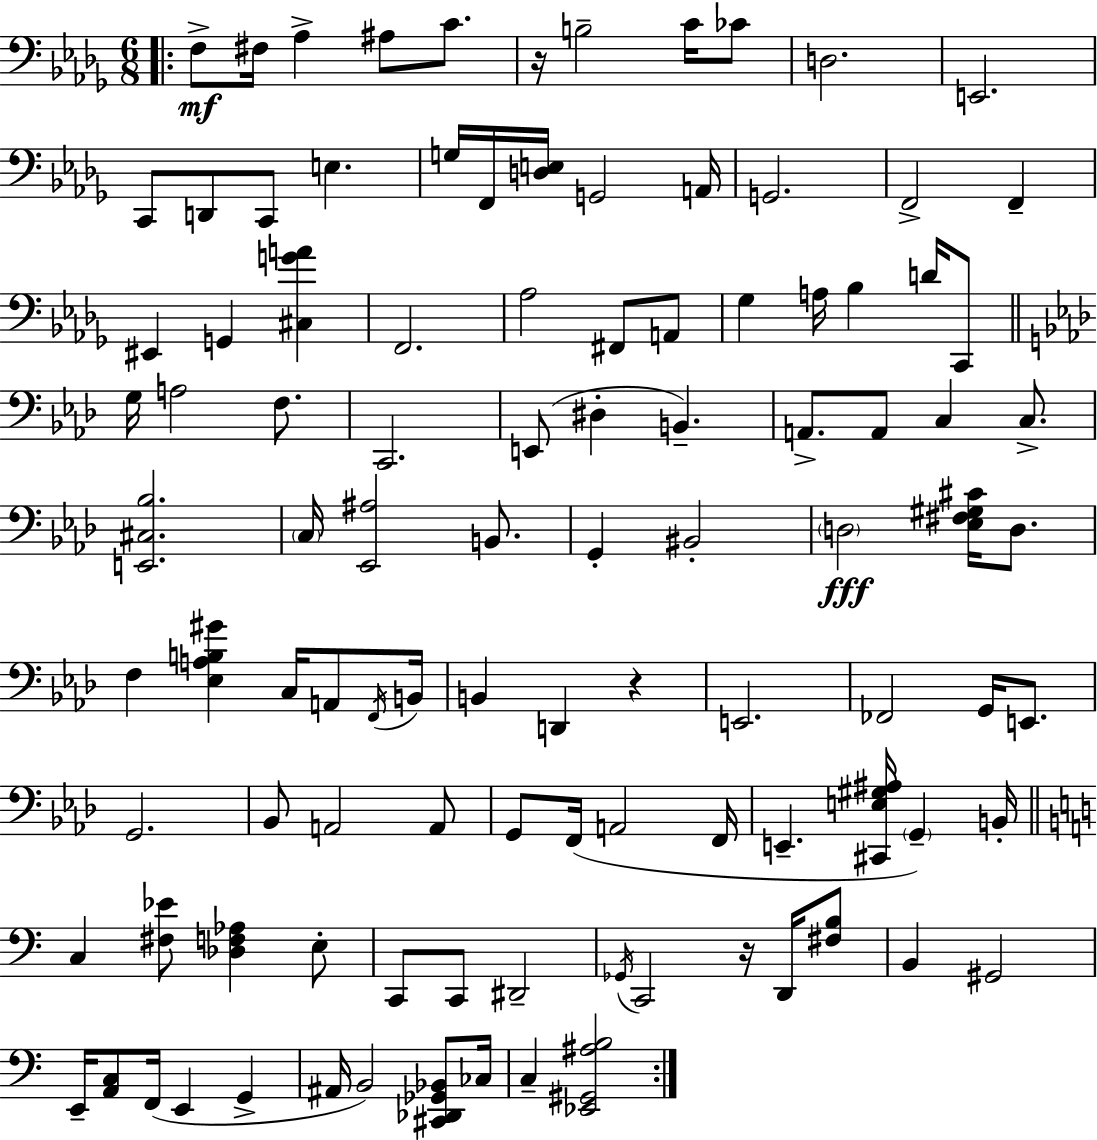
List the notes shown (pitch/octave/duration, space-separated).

F3/e F#3/s Ab3/q A#3/e C4/e. R/s B3/h C4/s Cb4/e D3/h. E2/h. C2/e D2/e C2/e E3/q. G3/s F2/s [D3,E3]/s G2/h A2/s G2/h. F2/h F2/q E#2/q G2/q [C#3,G4,A4]/q F2/h. Ab3/h F#2/e A2/e Gb3/q A3/s Bb3/q D4/s C2/e G3/s A3/h F3/e. C2/h. E2/e D#3/q B2/q. A2/e. A2/e C3/q C3/e. [E2,C#3,Bb3]/h. C3/s [Eb2,A#3]/h B2/e. G2/q B#2/h D3/h [Eb3,F#3,G#3,C#4]/s D3/e. F3/q [Eb3,A3,B3,G#4]/q C3/s A2/e {F2/s} B2/s B2/q D2/q R/q E2/h. Fb2/h G2/s E2/e. G2/h. Bb2/e A2/h A2/e G2/e F2/s A2/h F2/s E2/q. [C#2,E3,G#3,A#3]/s G2/q B2/s C3/q [F#3,Eb4]/e [Db3,F3,Ab3]/q E3/e C2/e C2/e D#2/h {Gb2/s} C2/h R/s D2/s [F#3,B3]/e B2/q G#2/h E2/s [A2,C3]/e F2/s E2/q G2/q A#2/s B2/h [C#2,Db2,Gb2,Bb2]/e Cb3/s C3/q [Eb2,G#2,A#3,B3]/h